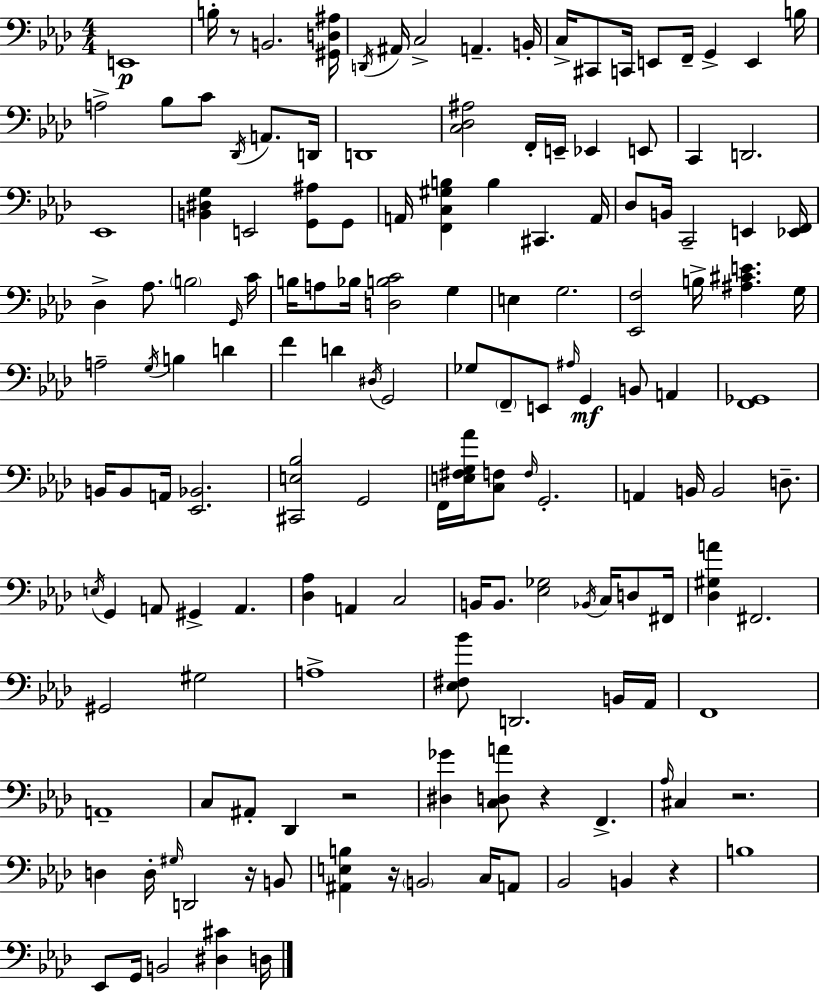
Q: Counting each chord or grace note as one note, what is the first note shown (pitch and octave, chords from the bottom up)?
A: E2